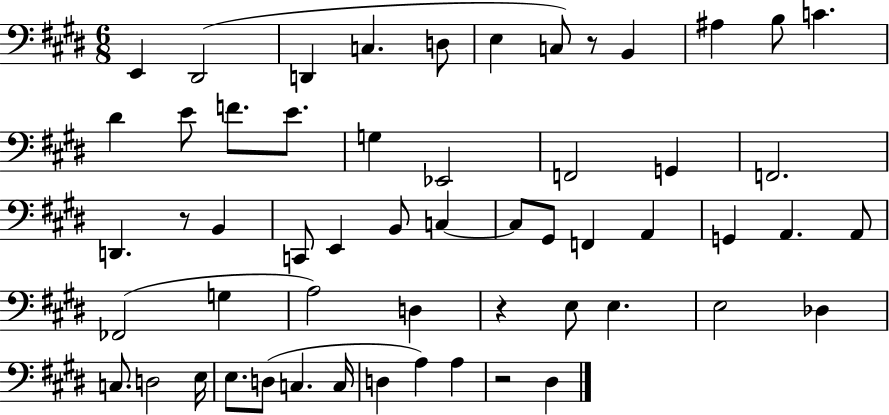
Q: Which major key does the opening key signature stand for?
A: E major